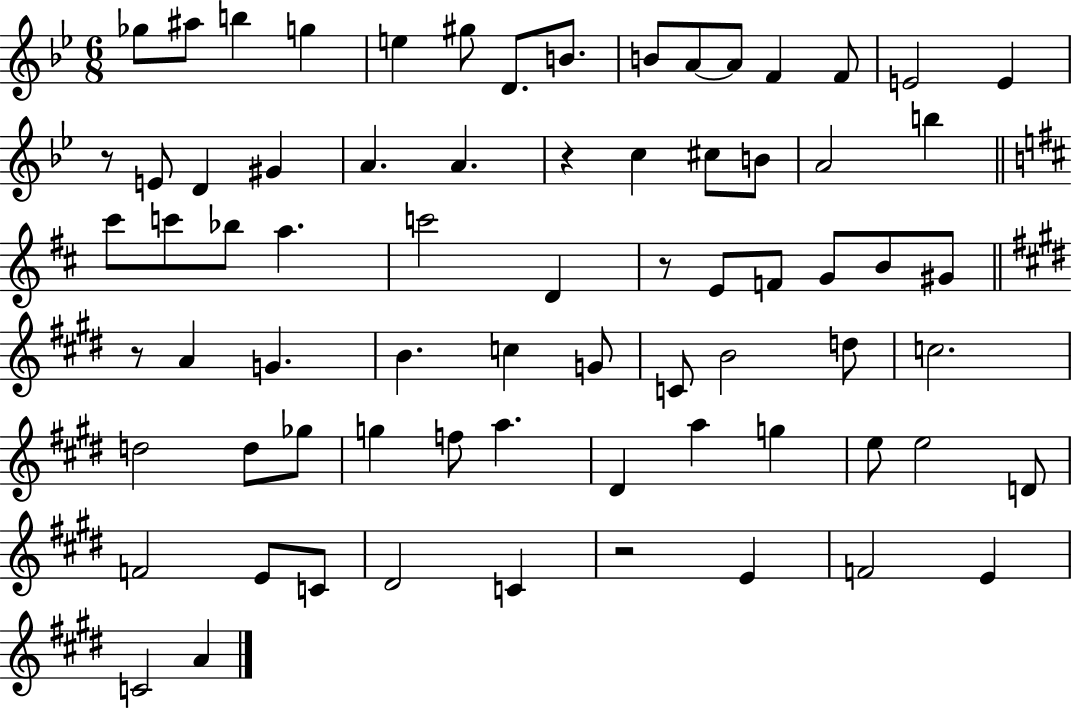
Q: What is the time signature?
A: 6/8